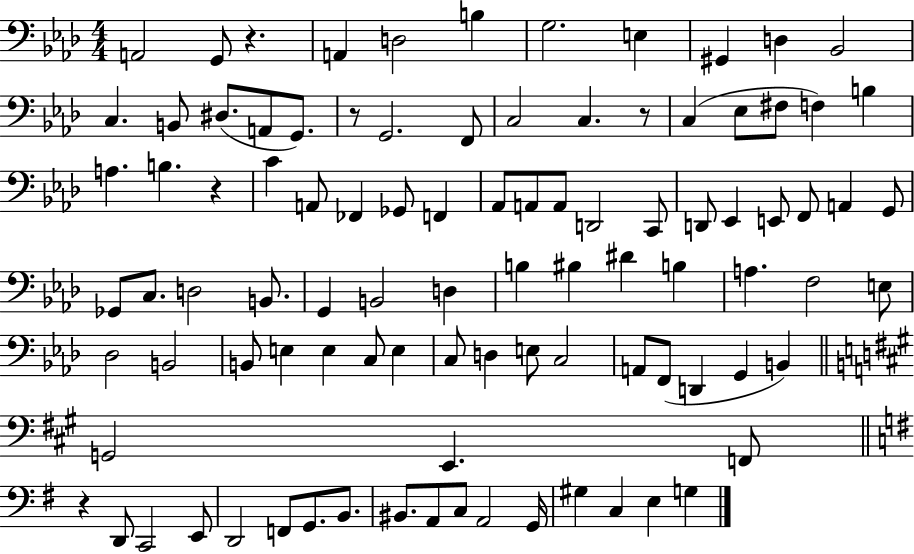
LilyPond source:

{
  \clef bass
  \numericTimeSignature
  \time 4/4
  \key aes \major
  a,2 g,8 r4. | a,4 d2 b4 | g2. e4 | gis,4 d4 bes,2 | \break c4. b,8 dis8.( a,8 g,8.) | r8 g,2. f,8 | c2 c4. r8 | c4( ees8 fis8 f4) b4 | \break a4. b4. r4 | c'4 a,8 fes,4 ges,8 f,4 | aes,8 a,8 a,8 d,2 c,8 | d,8 ees,4 e,8 f,8 a,4 g,8 | \break ges,8 c8. d2 b,8. | g,4 b,2 d4 | b4 bis4 dis'4 b4 | a4. f2 e8 | \break des2 b,2 | b,8 e4 e4 c8 e4 | c8 d4 e8 c2 | a,8 f,8( d,4 g,4 b,4) | \break \bar "||" \break \key a \major g,2 e,4. f,8 | \bar "||" \break \key e \minor r4 d,8 c,2 e,8 | d,2 f,8 g,8. b,8. | bis,8. a,8 c8 a,2 g,16 | gis4 c4 e4 g4 | \break \bar "|."
}